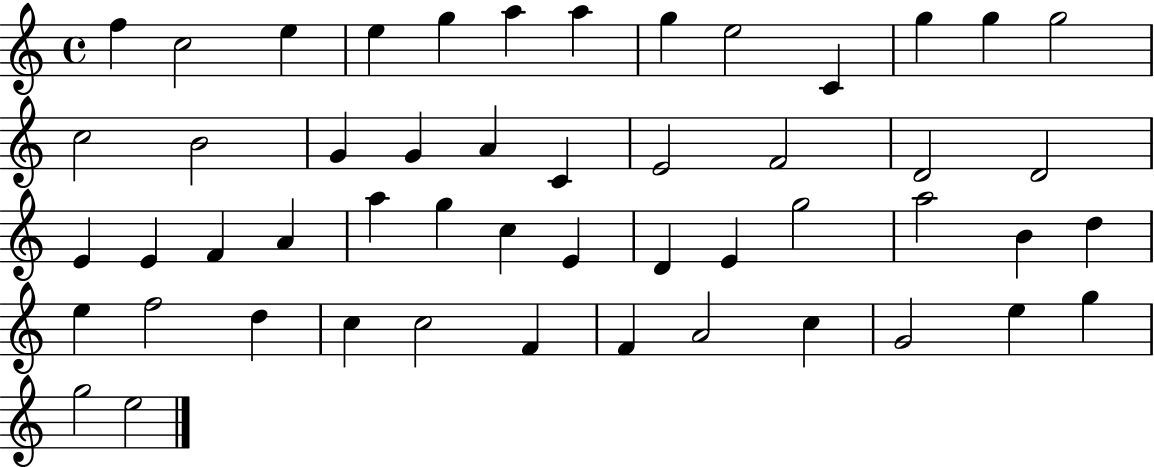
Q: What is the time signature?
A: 4/4